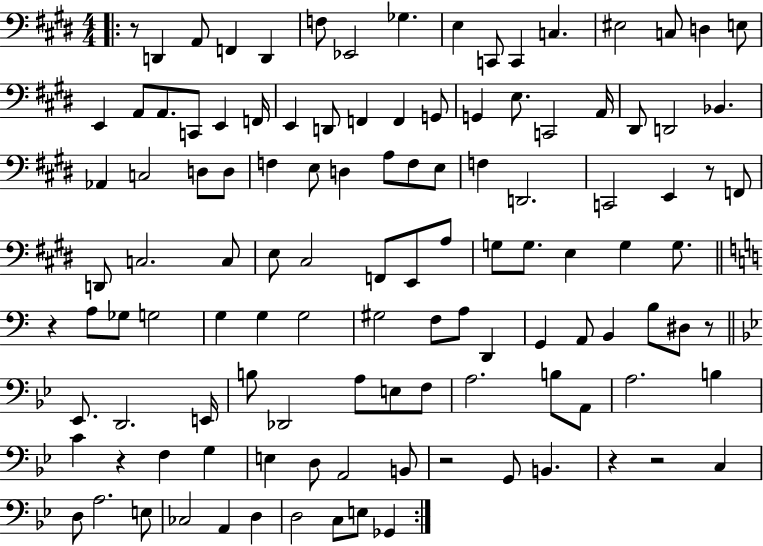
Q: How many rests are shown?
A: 8